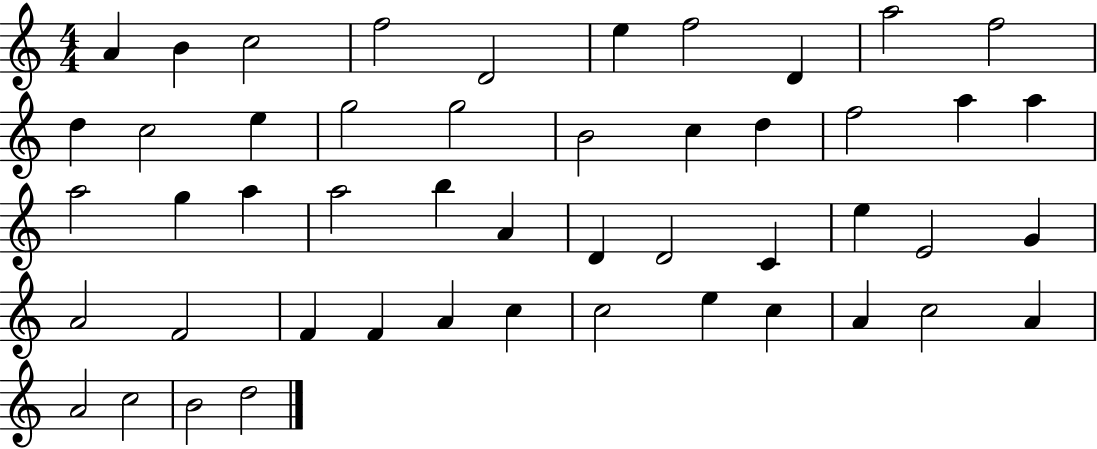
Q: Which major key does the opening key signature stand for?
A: C major